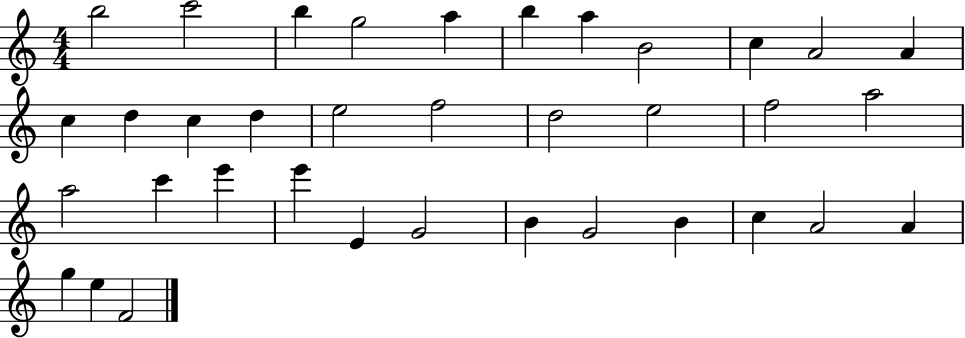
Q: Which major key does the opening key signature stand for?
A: C major